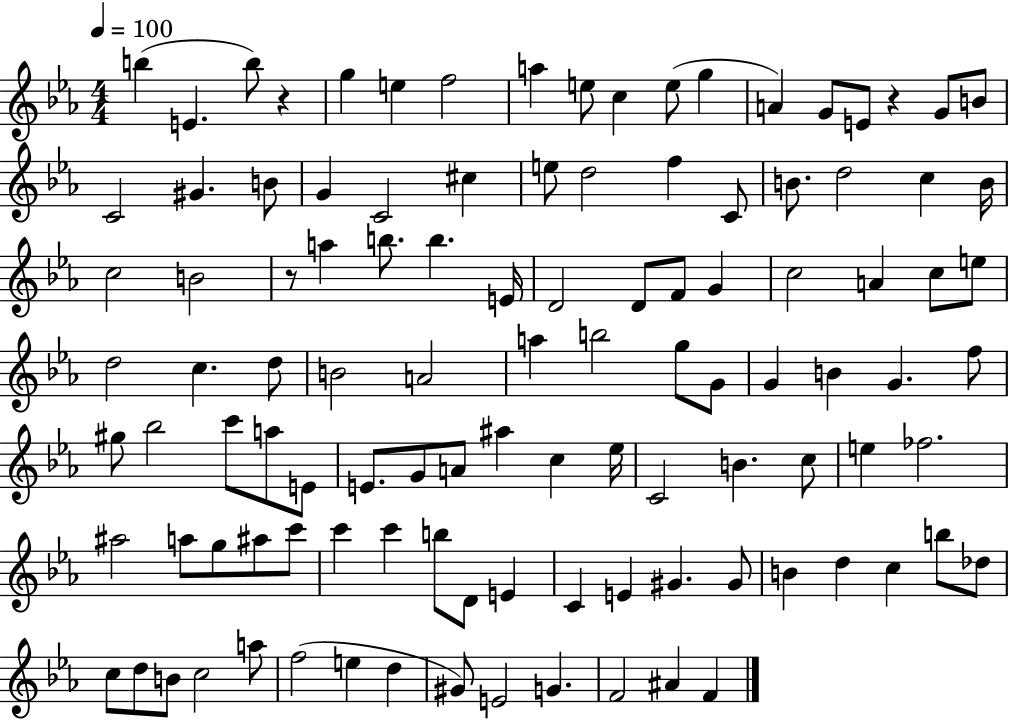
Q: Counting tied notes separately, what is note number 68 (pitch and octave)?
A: Eb5